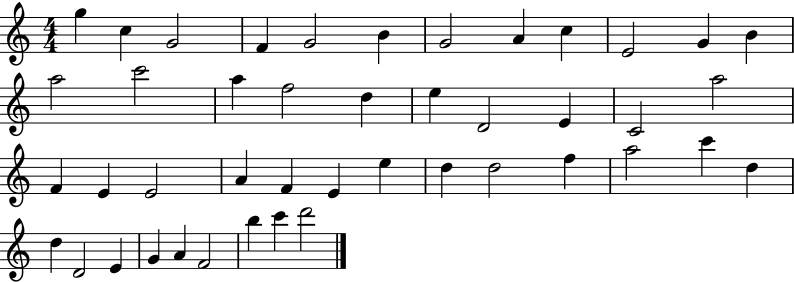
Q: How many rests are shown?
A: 0